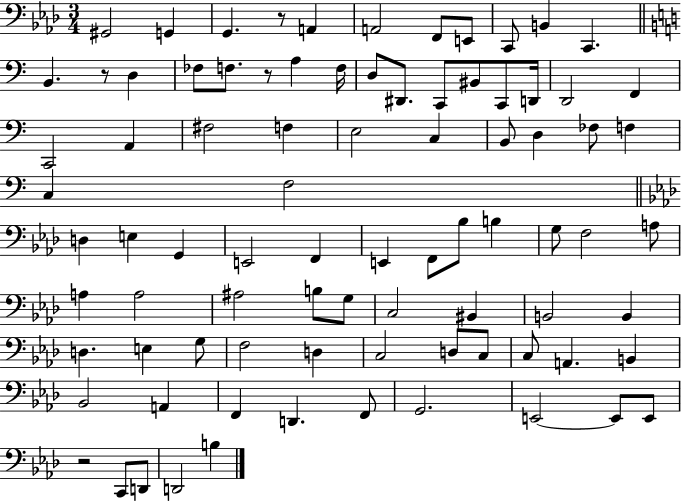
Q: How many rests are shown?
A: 4